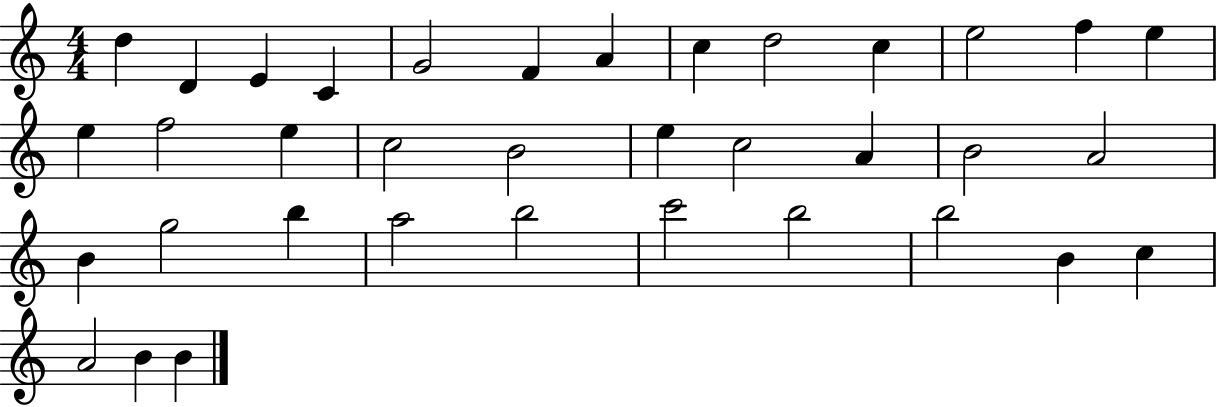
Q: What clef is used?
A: treble